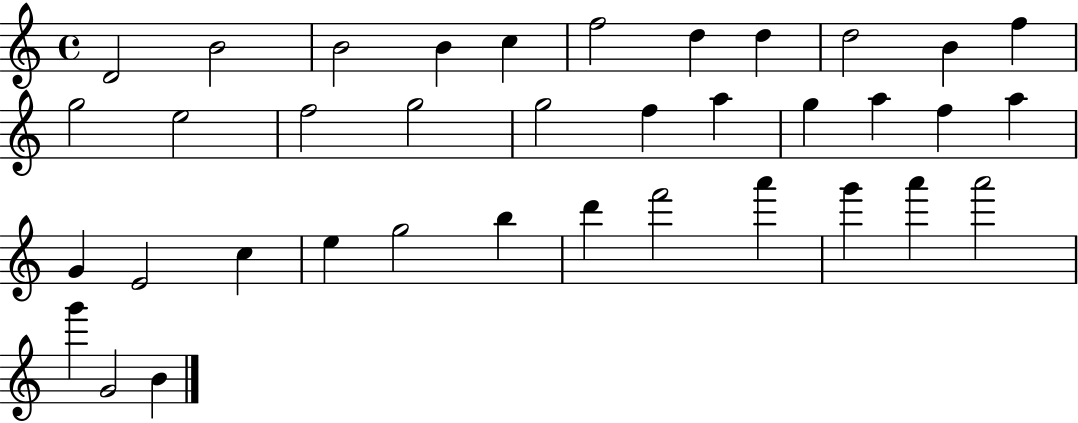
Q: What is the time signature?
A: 4/4